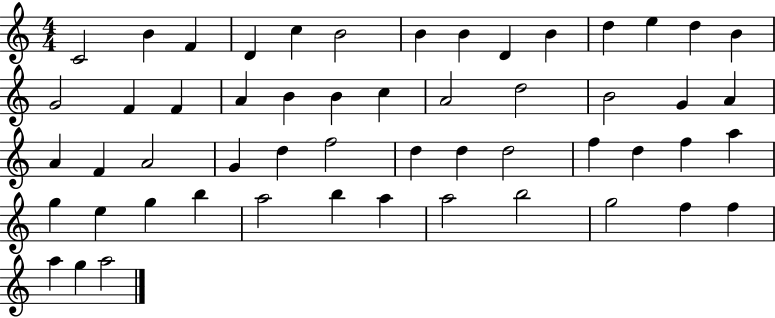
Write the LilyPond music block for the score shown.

{
  \clef treble
  \numericTimeSignature
  \time 4/4
  \key c \major
  c'2 b'4 f'4 | d'4 c''4 b'2 | b'4 b'4 d'4 b'4 | d''4 e''4 d''4 b'4 | \break g'2 f'4 f'4 | a'4 b'4 b'4 c''4 | a'2 d''2 | b'2 g'4 a'4 | \break a'4 f'4 a'2 | g'4 d''4 f''2 | d''4 d''4 d''2 | f''4 d''4 f''4 a''4 | \break g''4 e''4 g''4 b''4 | a''2 b''4 a''4 | a''2 b''2 | g''2 f''4 f''4 | \break a''4 g''4 a''2 | \bar "|."
}